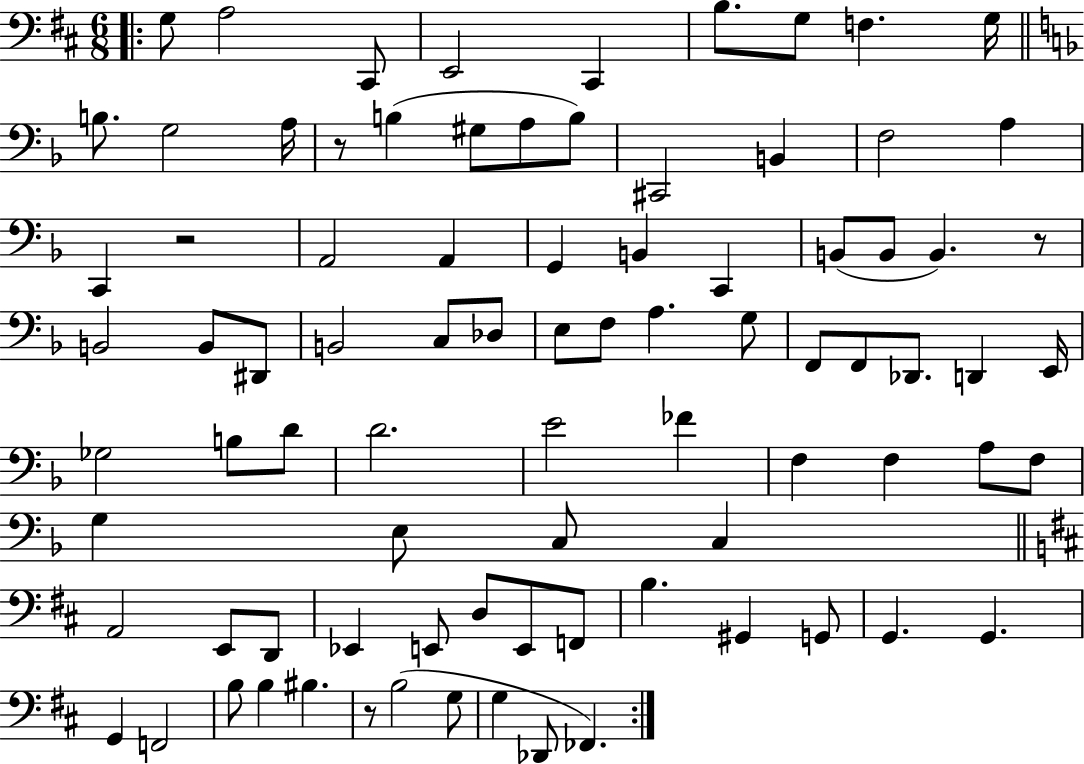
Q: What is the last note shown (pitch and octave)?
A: Fb2